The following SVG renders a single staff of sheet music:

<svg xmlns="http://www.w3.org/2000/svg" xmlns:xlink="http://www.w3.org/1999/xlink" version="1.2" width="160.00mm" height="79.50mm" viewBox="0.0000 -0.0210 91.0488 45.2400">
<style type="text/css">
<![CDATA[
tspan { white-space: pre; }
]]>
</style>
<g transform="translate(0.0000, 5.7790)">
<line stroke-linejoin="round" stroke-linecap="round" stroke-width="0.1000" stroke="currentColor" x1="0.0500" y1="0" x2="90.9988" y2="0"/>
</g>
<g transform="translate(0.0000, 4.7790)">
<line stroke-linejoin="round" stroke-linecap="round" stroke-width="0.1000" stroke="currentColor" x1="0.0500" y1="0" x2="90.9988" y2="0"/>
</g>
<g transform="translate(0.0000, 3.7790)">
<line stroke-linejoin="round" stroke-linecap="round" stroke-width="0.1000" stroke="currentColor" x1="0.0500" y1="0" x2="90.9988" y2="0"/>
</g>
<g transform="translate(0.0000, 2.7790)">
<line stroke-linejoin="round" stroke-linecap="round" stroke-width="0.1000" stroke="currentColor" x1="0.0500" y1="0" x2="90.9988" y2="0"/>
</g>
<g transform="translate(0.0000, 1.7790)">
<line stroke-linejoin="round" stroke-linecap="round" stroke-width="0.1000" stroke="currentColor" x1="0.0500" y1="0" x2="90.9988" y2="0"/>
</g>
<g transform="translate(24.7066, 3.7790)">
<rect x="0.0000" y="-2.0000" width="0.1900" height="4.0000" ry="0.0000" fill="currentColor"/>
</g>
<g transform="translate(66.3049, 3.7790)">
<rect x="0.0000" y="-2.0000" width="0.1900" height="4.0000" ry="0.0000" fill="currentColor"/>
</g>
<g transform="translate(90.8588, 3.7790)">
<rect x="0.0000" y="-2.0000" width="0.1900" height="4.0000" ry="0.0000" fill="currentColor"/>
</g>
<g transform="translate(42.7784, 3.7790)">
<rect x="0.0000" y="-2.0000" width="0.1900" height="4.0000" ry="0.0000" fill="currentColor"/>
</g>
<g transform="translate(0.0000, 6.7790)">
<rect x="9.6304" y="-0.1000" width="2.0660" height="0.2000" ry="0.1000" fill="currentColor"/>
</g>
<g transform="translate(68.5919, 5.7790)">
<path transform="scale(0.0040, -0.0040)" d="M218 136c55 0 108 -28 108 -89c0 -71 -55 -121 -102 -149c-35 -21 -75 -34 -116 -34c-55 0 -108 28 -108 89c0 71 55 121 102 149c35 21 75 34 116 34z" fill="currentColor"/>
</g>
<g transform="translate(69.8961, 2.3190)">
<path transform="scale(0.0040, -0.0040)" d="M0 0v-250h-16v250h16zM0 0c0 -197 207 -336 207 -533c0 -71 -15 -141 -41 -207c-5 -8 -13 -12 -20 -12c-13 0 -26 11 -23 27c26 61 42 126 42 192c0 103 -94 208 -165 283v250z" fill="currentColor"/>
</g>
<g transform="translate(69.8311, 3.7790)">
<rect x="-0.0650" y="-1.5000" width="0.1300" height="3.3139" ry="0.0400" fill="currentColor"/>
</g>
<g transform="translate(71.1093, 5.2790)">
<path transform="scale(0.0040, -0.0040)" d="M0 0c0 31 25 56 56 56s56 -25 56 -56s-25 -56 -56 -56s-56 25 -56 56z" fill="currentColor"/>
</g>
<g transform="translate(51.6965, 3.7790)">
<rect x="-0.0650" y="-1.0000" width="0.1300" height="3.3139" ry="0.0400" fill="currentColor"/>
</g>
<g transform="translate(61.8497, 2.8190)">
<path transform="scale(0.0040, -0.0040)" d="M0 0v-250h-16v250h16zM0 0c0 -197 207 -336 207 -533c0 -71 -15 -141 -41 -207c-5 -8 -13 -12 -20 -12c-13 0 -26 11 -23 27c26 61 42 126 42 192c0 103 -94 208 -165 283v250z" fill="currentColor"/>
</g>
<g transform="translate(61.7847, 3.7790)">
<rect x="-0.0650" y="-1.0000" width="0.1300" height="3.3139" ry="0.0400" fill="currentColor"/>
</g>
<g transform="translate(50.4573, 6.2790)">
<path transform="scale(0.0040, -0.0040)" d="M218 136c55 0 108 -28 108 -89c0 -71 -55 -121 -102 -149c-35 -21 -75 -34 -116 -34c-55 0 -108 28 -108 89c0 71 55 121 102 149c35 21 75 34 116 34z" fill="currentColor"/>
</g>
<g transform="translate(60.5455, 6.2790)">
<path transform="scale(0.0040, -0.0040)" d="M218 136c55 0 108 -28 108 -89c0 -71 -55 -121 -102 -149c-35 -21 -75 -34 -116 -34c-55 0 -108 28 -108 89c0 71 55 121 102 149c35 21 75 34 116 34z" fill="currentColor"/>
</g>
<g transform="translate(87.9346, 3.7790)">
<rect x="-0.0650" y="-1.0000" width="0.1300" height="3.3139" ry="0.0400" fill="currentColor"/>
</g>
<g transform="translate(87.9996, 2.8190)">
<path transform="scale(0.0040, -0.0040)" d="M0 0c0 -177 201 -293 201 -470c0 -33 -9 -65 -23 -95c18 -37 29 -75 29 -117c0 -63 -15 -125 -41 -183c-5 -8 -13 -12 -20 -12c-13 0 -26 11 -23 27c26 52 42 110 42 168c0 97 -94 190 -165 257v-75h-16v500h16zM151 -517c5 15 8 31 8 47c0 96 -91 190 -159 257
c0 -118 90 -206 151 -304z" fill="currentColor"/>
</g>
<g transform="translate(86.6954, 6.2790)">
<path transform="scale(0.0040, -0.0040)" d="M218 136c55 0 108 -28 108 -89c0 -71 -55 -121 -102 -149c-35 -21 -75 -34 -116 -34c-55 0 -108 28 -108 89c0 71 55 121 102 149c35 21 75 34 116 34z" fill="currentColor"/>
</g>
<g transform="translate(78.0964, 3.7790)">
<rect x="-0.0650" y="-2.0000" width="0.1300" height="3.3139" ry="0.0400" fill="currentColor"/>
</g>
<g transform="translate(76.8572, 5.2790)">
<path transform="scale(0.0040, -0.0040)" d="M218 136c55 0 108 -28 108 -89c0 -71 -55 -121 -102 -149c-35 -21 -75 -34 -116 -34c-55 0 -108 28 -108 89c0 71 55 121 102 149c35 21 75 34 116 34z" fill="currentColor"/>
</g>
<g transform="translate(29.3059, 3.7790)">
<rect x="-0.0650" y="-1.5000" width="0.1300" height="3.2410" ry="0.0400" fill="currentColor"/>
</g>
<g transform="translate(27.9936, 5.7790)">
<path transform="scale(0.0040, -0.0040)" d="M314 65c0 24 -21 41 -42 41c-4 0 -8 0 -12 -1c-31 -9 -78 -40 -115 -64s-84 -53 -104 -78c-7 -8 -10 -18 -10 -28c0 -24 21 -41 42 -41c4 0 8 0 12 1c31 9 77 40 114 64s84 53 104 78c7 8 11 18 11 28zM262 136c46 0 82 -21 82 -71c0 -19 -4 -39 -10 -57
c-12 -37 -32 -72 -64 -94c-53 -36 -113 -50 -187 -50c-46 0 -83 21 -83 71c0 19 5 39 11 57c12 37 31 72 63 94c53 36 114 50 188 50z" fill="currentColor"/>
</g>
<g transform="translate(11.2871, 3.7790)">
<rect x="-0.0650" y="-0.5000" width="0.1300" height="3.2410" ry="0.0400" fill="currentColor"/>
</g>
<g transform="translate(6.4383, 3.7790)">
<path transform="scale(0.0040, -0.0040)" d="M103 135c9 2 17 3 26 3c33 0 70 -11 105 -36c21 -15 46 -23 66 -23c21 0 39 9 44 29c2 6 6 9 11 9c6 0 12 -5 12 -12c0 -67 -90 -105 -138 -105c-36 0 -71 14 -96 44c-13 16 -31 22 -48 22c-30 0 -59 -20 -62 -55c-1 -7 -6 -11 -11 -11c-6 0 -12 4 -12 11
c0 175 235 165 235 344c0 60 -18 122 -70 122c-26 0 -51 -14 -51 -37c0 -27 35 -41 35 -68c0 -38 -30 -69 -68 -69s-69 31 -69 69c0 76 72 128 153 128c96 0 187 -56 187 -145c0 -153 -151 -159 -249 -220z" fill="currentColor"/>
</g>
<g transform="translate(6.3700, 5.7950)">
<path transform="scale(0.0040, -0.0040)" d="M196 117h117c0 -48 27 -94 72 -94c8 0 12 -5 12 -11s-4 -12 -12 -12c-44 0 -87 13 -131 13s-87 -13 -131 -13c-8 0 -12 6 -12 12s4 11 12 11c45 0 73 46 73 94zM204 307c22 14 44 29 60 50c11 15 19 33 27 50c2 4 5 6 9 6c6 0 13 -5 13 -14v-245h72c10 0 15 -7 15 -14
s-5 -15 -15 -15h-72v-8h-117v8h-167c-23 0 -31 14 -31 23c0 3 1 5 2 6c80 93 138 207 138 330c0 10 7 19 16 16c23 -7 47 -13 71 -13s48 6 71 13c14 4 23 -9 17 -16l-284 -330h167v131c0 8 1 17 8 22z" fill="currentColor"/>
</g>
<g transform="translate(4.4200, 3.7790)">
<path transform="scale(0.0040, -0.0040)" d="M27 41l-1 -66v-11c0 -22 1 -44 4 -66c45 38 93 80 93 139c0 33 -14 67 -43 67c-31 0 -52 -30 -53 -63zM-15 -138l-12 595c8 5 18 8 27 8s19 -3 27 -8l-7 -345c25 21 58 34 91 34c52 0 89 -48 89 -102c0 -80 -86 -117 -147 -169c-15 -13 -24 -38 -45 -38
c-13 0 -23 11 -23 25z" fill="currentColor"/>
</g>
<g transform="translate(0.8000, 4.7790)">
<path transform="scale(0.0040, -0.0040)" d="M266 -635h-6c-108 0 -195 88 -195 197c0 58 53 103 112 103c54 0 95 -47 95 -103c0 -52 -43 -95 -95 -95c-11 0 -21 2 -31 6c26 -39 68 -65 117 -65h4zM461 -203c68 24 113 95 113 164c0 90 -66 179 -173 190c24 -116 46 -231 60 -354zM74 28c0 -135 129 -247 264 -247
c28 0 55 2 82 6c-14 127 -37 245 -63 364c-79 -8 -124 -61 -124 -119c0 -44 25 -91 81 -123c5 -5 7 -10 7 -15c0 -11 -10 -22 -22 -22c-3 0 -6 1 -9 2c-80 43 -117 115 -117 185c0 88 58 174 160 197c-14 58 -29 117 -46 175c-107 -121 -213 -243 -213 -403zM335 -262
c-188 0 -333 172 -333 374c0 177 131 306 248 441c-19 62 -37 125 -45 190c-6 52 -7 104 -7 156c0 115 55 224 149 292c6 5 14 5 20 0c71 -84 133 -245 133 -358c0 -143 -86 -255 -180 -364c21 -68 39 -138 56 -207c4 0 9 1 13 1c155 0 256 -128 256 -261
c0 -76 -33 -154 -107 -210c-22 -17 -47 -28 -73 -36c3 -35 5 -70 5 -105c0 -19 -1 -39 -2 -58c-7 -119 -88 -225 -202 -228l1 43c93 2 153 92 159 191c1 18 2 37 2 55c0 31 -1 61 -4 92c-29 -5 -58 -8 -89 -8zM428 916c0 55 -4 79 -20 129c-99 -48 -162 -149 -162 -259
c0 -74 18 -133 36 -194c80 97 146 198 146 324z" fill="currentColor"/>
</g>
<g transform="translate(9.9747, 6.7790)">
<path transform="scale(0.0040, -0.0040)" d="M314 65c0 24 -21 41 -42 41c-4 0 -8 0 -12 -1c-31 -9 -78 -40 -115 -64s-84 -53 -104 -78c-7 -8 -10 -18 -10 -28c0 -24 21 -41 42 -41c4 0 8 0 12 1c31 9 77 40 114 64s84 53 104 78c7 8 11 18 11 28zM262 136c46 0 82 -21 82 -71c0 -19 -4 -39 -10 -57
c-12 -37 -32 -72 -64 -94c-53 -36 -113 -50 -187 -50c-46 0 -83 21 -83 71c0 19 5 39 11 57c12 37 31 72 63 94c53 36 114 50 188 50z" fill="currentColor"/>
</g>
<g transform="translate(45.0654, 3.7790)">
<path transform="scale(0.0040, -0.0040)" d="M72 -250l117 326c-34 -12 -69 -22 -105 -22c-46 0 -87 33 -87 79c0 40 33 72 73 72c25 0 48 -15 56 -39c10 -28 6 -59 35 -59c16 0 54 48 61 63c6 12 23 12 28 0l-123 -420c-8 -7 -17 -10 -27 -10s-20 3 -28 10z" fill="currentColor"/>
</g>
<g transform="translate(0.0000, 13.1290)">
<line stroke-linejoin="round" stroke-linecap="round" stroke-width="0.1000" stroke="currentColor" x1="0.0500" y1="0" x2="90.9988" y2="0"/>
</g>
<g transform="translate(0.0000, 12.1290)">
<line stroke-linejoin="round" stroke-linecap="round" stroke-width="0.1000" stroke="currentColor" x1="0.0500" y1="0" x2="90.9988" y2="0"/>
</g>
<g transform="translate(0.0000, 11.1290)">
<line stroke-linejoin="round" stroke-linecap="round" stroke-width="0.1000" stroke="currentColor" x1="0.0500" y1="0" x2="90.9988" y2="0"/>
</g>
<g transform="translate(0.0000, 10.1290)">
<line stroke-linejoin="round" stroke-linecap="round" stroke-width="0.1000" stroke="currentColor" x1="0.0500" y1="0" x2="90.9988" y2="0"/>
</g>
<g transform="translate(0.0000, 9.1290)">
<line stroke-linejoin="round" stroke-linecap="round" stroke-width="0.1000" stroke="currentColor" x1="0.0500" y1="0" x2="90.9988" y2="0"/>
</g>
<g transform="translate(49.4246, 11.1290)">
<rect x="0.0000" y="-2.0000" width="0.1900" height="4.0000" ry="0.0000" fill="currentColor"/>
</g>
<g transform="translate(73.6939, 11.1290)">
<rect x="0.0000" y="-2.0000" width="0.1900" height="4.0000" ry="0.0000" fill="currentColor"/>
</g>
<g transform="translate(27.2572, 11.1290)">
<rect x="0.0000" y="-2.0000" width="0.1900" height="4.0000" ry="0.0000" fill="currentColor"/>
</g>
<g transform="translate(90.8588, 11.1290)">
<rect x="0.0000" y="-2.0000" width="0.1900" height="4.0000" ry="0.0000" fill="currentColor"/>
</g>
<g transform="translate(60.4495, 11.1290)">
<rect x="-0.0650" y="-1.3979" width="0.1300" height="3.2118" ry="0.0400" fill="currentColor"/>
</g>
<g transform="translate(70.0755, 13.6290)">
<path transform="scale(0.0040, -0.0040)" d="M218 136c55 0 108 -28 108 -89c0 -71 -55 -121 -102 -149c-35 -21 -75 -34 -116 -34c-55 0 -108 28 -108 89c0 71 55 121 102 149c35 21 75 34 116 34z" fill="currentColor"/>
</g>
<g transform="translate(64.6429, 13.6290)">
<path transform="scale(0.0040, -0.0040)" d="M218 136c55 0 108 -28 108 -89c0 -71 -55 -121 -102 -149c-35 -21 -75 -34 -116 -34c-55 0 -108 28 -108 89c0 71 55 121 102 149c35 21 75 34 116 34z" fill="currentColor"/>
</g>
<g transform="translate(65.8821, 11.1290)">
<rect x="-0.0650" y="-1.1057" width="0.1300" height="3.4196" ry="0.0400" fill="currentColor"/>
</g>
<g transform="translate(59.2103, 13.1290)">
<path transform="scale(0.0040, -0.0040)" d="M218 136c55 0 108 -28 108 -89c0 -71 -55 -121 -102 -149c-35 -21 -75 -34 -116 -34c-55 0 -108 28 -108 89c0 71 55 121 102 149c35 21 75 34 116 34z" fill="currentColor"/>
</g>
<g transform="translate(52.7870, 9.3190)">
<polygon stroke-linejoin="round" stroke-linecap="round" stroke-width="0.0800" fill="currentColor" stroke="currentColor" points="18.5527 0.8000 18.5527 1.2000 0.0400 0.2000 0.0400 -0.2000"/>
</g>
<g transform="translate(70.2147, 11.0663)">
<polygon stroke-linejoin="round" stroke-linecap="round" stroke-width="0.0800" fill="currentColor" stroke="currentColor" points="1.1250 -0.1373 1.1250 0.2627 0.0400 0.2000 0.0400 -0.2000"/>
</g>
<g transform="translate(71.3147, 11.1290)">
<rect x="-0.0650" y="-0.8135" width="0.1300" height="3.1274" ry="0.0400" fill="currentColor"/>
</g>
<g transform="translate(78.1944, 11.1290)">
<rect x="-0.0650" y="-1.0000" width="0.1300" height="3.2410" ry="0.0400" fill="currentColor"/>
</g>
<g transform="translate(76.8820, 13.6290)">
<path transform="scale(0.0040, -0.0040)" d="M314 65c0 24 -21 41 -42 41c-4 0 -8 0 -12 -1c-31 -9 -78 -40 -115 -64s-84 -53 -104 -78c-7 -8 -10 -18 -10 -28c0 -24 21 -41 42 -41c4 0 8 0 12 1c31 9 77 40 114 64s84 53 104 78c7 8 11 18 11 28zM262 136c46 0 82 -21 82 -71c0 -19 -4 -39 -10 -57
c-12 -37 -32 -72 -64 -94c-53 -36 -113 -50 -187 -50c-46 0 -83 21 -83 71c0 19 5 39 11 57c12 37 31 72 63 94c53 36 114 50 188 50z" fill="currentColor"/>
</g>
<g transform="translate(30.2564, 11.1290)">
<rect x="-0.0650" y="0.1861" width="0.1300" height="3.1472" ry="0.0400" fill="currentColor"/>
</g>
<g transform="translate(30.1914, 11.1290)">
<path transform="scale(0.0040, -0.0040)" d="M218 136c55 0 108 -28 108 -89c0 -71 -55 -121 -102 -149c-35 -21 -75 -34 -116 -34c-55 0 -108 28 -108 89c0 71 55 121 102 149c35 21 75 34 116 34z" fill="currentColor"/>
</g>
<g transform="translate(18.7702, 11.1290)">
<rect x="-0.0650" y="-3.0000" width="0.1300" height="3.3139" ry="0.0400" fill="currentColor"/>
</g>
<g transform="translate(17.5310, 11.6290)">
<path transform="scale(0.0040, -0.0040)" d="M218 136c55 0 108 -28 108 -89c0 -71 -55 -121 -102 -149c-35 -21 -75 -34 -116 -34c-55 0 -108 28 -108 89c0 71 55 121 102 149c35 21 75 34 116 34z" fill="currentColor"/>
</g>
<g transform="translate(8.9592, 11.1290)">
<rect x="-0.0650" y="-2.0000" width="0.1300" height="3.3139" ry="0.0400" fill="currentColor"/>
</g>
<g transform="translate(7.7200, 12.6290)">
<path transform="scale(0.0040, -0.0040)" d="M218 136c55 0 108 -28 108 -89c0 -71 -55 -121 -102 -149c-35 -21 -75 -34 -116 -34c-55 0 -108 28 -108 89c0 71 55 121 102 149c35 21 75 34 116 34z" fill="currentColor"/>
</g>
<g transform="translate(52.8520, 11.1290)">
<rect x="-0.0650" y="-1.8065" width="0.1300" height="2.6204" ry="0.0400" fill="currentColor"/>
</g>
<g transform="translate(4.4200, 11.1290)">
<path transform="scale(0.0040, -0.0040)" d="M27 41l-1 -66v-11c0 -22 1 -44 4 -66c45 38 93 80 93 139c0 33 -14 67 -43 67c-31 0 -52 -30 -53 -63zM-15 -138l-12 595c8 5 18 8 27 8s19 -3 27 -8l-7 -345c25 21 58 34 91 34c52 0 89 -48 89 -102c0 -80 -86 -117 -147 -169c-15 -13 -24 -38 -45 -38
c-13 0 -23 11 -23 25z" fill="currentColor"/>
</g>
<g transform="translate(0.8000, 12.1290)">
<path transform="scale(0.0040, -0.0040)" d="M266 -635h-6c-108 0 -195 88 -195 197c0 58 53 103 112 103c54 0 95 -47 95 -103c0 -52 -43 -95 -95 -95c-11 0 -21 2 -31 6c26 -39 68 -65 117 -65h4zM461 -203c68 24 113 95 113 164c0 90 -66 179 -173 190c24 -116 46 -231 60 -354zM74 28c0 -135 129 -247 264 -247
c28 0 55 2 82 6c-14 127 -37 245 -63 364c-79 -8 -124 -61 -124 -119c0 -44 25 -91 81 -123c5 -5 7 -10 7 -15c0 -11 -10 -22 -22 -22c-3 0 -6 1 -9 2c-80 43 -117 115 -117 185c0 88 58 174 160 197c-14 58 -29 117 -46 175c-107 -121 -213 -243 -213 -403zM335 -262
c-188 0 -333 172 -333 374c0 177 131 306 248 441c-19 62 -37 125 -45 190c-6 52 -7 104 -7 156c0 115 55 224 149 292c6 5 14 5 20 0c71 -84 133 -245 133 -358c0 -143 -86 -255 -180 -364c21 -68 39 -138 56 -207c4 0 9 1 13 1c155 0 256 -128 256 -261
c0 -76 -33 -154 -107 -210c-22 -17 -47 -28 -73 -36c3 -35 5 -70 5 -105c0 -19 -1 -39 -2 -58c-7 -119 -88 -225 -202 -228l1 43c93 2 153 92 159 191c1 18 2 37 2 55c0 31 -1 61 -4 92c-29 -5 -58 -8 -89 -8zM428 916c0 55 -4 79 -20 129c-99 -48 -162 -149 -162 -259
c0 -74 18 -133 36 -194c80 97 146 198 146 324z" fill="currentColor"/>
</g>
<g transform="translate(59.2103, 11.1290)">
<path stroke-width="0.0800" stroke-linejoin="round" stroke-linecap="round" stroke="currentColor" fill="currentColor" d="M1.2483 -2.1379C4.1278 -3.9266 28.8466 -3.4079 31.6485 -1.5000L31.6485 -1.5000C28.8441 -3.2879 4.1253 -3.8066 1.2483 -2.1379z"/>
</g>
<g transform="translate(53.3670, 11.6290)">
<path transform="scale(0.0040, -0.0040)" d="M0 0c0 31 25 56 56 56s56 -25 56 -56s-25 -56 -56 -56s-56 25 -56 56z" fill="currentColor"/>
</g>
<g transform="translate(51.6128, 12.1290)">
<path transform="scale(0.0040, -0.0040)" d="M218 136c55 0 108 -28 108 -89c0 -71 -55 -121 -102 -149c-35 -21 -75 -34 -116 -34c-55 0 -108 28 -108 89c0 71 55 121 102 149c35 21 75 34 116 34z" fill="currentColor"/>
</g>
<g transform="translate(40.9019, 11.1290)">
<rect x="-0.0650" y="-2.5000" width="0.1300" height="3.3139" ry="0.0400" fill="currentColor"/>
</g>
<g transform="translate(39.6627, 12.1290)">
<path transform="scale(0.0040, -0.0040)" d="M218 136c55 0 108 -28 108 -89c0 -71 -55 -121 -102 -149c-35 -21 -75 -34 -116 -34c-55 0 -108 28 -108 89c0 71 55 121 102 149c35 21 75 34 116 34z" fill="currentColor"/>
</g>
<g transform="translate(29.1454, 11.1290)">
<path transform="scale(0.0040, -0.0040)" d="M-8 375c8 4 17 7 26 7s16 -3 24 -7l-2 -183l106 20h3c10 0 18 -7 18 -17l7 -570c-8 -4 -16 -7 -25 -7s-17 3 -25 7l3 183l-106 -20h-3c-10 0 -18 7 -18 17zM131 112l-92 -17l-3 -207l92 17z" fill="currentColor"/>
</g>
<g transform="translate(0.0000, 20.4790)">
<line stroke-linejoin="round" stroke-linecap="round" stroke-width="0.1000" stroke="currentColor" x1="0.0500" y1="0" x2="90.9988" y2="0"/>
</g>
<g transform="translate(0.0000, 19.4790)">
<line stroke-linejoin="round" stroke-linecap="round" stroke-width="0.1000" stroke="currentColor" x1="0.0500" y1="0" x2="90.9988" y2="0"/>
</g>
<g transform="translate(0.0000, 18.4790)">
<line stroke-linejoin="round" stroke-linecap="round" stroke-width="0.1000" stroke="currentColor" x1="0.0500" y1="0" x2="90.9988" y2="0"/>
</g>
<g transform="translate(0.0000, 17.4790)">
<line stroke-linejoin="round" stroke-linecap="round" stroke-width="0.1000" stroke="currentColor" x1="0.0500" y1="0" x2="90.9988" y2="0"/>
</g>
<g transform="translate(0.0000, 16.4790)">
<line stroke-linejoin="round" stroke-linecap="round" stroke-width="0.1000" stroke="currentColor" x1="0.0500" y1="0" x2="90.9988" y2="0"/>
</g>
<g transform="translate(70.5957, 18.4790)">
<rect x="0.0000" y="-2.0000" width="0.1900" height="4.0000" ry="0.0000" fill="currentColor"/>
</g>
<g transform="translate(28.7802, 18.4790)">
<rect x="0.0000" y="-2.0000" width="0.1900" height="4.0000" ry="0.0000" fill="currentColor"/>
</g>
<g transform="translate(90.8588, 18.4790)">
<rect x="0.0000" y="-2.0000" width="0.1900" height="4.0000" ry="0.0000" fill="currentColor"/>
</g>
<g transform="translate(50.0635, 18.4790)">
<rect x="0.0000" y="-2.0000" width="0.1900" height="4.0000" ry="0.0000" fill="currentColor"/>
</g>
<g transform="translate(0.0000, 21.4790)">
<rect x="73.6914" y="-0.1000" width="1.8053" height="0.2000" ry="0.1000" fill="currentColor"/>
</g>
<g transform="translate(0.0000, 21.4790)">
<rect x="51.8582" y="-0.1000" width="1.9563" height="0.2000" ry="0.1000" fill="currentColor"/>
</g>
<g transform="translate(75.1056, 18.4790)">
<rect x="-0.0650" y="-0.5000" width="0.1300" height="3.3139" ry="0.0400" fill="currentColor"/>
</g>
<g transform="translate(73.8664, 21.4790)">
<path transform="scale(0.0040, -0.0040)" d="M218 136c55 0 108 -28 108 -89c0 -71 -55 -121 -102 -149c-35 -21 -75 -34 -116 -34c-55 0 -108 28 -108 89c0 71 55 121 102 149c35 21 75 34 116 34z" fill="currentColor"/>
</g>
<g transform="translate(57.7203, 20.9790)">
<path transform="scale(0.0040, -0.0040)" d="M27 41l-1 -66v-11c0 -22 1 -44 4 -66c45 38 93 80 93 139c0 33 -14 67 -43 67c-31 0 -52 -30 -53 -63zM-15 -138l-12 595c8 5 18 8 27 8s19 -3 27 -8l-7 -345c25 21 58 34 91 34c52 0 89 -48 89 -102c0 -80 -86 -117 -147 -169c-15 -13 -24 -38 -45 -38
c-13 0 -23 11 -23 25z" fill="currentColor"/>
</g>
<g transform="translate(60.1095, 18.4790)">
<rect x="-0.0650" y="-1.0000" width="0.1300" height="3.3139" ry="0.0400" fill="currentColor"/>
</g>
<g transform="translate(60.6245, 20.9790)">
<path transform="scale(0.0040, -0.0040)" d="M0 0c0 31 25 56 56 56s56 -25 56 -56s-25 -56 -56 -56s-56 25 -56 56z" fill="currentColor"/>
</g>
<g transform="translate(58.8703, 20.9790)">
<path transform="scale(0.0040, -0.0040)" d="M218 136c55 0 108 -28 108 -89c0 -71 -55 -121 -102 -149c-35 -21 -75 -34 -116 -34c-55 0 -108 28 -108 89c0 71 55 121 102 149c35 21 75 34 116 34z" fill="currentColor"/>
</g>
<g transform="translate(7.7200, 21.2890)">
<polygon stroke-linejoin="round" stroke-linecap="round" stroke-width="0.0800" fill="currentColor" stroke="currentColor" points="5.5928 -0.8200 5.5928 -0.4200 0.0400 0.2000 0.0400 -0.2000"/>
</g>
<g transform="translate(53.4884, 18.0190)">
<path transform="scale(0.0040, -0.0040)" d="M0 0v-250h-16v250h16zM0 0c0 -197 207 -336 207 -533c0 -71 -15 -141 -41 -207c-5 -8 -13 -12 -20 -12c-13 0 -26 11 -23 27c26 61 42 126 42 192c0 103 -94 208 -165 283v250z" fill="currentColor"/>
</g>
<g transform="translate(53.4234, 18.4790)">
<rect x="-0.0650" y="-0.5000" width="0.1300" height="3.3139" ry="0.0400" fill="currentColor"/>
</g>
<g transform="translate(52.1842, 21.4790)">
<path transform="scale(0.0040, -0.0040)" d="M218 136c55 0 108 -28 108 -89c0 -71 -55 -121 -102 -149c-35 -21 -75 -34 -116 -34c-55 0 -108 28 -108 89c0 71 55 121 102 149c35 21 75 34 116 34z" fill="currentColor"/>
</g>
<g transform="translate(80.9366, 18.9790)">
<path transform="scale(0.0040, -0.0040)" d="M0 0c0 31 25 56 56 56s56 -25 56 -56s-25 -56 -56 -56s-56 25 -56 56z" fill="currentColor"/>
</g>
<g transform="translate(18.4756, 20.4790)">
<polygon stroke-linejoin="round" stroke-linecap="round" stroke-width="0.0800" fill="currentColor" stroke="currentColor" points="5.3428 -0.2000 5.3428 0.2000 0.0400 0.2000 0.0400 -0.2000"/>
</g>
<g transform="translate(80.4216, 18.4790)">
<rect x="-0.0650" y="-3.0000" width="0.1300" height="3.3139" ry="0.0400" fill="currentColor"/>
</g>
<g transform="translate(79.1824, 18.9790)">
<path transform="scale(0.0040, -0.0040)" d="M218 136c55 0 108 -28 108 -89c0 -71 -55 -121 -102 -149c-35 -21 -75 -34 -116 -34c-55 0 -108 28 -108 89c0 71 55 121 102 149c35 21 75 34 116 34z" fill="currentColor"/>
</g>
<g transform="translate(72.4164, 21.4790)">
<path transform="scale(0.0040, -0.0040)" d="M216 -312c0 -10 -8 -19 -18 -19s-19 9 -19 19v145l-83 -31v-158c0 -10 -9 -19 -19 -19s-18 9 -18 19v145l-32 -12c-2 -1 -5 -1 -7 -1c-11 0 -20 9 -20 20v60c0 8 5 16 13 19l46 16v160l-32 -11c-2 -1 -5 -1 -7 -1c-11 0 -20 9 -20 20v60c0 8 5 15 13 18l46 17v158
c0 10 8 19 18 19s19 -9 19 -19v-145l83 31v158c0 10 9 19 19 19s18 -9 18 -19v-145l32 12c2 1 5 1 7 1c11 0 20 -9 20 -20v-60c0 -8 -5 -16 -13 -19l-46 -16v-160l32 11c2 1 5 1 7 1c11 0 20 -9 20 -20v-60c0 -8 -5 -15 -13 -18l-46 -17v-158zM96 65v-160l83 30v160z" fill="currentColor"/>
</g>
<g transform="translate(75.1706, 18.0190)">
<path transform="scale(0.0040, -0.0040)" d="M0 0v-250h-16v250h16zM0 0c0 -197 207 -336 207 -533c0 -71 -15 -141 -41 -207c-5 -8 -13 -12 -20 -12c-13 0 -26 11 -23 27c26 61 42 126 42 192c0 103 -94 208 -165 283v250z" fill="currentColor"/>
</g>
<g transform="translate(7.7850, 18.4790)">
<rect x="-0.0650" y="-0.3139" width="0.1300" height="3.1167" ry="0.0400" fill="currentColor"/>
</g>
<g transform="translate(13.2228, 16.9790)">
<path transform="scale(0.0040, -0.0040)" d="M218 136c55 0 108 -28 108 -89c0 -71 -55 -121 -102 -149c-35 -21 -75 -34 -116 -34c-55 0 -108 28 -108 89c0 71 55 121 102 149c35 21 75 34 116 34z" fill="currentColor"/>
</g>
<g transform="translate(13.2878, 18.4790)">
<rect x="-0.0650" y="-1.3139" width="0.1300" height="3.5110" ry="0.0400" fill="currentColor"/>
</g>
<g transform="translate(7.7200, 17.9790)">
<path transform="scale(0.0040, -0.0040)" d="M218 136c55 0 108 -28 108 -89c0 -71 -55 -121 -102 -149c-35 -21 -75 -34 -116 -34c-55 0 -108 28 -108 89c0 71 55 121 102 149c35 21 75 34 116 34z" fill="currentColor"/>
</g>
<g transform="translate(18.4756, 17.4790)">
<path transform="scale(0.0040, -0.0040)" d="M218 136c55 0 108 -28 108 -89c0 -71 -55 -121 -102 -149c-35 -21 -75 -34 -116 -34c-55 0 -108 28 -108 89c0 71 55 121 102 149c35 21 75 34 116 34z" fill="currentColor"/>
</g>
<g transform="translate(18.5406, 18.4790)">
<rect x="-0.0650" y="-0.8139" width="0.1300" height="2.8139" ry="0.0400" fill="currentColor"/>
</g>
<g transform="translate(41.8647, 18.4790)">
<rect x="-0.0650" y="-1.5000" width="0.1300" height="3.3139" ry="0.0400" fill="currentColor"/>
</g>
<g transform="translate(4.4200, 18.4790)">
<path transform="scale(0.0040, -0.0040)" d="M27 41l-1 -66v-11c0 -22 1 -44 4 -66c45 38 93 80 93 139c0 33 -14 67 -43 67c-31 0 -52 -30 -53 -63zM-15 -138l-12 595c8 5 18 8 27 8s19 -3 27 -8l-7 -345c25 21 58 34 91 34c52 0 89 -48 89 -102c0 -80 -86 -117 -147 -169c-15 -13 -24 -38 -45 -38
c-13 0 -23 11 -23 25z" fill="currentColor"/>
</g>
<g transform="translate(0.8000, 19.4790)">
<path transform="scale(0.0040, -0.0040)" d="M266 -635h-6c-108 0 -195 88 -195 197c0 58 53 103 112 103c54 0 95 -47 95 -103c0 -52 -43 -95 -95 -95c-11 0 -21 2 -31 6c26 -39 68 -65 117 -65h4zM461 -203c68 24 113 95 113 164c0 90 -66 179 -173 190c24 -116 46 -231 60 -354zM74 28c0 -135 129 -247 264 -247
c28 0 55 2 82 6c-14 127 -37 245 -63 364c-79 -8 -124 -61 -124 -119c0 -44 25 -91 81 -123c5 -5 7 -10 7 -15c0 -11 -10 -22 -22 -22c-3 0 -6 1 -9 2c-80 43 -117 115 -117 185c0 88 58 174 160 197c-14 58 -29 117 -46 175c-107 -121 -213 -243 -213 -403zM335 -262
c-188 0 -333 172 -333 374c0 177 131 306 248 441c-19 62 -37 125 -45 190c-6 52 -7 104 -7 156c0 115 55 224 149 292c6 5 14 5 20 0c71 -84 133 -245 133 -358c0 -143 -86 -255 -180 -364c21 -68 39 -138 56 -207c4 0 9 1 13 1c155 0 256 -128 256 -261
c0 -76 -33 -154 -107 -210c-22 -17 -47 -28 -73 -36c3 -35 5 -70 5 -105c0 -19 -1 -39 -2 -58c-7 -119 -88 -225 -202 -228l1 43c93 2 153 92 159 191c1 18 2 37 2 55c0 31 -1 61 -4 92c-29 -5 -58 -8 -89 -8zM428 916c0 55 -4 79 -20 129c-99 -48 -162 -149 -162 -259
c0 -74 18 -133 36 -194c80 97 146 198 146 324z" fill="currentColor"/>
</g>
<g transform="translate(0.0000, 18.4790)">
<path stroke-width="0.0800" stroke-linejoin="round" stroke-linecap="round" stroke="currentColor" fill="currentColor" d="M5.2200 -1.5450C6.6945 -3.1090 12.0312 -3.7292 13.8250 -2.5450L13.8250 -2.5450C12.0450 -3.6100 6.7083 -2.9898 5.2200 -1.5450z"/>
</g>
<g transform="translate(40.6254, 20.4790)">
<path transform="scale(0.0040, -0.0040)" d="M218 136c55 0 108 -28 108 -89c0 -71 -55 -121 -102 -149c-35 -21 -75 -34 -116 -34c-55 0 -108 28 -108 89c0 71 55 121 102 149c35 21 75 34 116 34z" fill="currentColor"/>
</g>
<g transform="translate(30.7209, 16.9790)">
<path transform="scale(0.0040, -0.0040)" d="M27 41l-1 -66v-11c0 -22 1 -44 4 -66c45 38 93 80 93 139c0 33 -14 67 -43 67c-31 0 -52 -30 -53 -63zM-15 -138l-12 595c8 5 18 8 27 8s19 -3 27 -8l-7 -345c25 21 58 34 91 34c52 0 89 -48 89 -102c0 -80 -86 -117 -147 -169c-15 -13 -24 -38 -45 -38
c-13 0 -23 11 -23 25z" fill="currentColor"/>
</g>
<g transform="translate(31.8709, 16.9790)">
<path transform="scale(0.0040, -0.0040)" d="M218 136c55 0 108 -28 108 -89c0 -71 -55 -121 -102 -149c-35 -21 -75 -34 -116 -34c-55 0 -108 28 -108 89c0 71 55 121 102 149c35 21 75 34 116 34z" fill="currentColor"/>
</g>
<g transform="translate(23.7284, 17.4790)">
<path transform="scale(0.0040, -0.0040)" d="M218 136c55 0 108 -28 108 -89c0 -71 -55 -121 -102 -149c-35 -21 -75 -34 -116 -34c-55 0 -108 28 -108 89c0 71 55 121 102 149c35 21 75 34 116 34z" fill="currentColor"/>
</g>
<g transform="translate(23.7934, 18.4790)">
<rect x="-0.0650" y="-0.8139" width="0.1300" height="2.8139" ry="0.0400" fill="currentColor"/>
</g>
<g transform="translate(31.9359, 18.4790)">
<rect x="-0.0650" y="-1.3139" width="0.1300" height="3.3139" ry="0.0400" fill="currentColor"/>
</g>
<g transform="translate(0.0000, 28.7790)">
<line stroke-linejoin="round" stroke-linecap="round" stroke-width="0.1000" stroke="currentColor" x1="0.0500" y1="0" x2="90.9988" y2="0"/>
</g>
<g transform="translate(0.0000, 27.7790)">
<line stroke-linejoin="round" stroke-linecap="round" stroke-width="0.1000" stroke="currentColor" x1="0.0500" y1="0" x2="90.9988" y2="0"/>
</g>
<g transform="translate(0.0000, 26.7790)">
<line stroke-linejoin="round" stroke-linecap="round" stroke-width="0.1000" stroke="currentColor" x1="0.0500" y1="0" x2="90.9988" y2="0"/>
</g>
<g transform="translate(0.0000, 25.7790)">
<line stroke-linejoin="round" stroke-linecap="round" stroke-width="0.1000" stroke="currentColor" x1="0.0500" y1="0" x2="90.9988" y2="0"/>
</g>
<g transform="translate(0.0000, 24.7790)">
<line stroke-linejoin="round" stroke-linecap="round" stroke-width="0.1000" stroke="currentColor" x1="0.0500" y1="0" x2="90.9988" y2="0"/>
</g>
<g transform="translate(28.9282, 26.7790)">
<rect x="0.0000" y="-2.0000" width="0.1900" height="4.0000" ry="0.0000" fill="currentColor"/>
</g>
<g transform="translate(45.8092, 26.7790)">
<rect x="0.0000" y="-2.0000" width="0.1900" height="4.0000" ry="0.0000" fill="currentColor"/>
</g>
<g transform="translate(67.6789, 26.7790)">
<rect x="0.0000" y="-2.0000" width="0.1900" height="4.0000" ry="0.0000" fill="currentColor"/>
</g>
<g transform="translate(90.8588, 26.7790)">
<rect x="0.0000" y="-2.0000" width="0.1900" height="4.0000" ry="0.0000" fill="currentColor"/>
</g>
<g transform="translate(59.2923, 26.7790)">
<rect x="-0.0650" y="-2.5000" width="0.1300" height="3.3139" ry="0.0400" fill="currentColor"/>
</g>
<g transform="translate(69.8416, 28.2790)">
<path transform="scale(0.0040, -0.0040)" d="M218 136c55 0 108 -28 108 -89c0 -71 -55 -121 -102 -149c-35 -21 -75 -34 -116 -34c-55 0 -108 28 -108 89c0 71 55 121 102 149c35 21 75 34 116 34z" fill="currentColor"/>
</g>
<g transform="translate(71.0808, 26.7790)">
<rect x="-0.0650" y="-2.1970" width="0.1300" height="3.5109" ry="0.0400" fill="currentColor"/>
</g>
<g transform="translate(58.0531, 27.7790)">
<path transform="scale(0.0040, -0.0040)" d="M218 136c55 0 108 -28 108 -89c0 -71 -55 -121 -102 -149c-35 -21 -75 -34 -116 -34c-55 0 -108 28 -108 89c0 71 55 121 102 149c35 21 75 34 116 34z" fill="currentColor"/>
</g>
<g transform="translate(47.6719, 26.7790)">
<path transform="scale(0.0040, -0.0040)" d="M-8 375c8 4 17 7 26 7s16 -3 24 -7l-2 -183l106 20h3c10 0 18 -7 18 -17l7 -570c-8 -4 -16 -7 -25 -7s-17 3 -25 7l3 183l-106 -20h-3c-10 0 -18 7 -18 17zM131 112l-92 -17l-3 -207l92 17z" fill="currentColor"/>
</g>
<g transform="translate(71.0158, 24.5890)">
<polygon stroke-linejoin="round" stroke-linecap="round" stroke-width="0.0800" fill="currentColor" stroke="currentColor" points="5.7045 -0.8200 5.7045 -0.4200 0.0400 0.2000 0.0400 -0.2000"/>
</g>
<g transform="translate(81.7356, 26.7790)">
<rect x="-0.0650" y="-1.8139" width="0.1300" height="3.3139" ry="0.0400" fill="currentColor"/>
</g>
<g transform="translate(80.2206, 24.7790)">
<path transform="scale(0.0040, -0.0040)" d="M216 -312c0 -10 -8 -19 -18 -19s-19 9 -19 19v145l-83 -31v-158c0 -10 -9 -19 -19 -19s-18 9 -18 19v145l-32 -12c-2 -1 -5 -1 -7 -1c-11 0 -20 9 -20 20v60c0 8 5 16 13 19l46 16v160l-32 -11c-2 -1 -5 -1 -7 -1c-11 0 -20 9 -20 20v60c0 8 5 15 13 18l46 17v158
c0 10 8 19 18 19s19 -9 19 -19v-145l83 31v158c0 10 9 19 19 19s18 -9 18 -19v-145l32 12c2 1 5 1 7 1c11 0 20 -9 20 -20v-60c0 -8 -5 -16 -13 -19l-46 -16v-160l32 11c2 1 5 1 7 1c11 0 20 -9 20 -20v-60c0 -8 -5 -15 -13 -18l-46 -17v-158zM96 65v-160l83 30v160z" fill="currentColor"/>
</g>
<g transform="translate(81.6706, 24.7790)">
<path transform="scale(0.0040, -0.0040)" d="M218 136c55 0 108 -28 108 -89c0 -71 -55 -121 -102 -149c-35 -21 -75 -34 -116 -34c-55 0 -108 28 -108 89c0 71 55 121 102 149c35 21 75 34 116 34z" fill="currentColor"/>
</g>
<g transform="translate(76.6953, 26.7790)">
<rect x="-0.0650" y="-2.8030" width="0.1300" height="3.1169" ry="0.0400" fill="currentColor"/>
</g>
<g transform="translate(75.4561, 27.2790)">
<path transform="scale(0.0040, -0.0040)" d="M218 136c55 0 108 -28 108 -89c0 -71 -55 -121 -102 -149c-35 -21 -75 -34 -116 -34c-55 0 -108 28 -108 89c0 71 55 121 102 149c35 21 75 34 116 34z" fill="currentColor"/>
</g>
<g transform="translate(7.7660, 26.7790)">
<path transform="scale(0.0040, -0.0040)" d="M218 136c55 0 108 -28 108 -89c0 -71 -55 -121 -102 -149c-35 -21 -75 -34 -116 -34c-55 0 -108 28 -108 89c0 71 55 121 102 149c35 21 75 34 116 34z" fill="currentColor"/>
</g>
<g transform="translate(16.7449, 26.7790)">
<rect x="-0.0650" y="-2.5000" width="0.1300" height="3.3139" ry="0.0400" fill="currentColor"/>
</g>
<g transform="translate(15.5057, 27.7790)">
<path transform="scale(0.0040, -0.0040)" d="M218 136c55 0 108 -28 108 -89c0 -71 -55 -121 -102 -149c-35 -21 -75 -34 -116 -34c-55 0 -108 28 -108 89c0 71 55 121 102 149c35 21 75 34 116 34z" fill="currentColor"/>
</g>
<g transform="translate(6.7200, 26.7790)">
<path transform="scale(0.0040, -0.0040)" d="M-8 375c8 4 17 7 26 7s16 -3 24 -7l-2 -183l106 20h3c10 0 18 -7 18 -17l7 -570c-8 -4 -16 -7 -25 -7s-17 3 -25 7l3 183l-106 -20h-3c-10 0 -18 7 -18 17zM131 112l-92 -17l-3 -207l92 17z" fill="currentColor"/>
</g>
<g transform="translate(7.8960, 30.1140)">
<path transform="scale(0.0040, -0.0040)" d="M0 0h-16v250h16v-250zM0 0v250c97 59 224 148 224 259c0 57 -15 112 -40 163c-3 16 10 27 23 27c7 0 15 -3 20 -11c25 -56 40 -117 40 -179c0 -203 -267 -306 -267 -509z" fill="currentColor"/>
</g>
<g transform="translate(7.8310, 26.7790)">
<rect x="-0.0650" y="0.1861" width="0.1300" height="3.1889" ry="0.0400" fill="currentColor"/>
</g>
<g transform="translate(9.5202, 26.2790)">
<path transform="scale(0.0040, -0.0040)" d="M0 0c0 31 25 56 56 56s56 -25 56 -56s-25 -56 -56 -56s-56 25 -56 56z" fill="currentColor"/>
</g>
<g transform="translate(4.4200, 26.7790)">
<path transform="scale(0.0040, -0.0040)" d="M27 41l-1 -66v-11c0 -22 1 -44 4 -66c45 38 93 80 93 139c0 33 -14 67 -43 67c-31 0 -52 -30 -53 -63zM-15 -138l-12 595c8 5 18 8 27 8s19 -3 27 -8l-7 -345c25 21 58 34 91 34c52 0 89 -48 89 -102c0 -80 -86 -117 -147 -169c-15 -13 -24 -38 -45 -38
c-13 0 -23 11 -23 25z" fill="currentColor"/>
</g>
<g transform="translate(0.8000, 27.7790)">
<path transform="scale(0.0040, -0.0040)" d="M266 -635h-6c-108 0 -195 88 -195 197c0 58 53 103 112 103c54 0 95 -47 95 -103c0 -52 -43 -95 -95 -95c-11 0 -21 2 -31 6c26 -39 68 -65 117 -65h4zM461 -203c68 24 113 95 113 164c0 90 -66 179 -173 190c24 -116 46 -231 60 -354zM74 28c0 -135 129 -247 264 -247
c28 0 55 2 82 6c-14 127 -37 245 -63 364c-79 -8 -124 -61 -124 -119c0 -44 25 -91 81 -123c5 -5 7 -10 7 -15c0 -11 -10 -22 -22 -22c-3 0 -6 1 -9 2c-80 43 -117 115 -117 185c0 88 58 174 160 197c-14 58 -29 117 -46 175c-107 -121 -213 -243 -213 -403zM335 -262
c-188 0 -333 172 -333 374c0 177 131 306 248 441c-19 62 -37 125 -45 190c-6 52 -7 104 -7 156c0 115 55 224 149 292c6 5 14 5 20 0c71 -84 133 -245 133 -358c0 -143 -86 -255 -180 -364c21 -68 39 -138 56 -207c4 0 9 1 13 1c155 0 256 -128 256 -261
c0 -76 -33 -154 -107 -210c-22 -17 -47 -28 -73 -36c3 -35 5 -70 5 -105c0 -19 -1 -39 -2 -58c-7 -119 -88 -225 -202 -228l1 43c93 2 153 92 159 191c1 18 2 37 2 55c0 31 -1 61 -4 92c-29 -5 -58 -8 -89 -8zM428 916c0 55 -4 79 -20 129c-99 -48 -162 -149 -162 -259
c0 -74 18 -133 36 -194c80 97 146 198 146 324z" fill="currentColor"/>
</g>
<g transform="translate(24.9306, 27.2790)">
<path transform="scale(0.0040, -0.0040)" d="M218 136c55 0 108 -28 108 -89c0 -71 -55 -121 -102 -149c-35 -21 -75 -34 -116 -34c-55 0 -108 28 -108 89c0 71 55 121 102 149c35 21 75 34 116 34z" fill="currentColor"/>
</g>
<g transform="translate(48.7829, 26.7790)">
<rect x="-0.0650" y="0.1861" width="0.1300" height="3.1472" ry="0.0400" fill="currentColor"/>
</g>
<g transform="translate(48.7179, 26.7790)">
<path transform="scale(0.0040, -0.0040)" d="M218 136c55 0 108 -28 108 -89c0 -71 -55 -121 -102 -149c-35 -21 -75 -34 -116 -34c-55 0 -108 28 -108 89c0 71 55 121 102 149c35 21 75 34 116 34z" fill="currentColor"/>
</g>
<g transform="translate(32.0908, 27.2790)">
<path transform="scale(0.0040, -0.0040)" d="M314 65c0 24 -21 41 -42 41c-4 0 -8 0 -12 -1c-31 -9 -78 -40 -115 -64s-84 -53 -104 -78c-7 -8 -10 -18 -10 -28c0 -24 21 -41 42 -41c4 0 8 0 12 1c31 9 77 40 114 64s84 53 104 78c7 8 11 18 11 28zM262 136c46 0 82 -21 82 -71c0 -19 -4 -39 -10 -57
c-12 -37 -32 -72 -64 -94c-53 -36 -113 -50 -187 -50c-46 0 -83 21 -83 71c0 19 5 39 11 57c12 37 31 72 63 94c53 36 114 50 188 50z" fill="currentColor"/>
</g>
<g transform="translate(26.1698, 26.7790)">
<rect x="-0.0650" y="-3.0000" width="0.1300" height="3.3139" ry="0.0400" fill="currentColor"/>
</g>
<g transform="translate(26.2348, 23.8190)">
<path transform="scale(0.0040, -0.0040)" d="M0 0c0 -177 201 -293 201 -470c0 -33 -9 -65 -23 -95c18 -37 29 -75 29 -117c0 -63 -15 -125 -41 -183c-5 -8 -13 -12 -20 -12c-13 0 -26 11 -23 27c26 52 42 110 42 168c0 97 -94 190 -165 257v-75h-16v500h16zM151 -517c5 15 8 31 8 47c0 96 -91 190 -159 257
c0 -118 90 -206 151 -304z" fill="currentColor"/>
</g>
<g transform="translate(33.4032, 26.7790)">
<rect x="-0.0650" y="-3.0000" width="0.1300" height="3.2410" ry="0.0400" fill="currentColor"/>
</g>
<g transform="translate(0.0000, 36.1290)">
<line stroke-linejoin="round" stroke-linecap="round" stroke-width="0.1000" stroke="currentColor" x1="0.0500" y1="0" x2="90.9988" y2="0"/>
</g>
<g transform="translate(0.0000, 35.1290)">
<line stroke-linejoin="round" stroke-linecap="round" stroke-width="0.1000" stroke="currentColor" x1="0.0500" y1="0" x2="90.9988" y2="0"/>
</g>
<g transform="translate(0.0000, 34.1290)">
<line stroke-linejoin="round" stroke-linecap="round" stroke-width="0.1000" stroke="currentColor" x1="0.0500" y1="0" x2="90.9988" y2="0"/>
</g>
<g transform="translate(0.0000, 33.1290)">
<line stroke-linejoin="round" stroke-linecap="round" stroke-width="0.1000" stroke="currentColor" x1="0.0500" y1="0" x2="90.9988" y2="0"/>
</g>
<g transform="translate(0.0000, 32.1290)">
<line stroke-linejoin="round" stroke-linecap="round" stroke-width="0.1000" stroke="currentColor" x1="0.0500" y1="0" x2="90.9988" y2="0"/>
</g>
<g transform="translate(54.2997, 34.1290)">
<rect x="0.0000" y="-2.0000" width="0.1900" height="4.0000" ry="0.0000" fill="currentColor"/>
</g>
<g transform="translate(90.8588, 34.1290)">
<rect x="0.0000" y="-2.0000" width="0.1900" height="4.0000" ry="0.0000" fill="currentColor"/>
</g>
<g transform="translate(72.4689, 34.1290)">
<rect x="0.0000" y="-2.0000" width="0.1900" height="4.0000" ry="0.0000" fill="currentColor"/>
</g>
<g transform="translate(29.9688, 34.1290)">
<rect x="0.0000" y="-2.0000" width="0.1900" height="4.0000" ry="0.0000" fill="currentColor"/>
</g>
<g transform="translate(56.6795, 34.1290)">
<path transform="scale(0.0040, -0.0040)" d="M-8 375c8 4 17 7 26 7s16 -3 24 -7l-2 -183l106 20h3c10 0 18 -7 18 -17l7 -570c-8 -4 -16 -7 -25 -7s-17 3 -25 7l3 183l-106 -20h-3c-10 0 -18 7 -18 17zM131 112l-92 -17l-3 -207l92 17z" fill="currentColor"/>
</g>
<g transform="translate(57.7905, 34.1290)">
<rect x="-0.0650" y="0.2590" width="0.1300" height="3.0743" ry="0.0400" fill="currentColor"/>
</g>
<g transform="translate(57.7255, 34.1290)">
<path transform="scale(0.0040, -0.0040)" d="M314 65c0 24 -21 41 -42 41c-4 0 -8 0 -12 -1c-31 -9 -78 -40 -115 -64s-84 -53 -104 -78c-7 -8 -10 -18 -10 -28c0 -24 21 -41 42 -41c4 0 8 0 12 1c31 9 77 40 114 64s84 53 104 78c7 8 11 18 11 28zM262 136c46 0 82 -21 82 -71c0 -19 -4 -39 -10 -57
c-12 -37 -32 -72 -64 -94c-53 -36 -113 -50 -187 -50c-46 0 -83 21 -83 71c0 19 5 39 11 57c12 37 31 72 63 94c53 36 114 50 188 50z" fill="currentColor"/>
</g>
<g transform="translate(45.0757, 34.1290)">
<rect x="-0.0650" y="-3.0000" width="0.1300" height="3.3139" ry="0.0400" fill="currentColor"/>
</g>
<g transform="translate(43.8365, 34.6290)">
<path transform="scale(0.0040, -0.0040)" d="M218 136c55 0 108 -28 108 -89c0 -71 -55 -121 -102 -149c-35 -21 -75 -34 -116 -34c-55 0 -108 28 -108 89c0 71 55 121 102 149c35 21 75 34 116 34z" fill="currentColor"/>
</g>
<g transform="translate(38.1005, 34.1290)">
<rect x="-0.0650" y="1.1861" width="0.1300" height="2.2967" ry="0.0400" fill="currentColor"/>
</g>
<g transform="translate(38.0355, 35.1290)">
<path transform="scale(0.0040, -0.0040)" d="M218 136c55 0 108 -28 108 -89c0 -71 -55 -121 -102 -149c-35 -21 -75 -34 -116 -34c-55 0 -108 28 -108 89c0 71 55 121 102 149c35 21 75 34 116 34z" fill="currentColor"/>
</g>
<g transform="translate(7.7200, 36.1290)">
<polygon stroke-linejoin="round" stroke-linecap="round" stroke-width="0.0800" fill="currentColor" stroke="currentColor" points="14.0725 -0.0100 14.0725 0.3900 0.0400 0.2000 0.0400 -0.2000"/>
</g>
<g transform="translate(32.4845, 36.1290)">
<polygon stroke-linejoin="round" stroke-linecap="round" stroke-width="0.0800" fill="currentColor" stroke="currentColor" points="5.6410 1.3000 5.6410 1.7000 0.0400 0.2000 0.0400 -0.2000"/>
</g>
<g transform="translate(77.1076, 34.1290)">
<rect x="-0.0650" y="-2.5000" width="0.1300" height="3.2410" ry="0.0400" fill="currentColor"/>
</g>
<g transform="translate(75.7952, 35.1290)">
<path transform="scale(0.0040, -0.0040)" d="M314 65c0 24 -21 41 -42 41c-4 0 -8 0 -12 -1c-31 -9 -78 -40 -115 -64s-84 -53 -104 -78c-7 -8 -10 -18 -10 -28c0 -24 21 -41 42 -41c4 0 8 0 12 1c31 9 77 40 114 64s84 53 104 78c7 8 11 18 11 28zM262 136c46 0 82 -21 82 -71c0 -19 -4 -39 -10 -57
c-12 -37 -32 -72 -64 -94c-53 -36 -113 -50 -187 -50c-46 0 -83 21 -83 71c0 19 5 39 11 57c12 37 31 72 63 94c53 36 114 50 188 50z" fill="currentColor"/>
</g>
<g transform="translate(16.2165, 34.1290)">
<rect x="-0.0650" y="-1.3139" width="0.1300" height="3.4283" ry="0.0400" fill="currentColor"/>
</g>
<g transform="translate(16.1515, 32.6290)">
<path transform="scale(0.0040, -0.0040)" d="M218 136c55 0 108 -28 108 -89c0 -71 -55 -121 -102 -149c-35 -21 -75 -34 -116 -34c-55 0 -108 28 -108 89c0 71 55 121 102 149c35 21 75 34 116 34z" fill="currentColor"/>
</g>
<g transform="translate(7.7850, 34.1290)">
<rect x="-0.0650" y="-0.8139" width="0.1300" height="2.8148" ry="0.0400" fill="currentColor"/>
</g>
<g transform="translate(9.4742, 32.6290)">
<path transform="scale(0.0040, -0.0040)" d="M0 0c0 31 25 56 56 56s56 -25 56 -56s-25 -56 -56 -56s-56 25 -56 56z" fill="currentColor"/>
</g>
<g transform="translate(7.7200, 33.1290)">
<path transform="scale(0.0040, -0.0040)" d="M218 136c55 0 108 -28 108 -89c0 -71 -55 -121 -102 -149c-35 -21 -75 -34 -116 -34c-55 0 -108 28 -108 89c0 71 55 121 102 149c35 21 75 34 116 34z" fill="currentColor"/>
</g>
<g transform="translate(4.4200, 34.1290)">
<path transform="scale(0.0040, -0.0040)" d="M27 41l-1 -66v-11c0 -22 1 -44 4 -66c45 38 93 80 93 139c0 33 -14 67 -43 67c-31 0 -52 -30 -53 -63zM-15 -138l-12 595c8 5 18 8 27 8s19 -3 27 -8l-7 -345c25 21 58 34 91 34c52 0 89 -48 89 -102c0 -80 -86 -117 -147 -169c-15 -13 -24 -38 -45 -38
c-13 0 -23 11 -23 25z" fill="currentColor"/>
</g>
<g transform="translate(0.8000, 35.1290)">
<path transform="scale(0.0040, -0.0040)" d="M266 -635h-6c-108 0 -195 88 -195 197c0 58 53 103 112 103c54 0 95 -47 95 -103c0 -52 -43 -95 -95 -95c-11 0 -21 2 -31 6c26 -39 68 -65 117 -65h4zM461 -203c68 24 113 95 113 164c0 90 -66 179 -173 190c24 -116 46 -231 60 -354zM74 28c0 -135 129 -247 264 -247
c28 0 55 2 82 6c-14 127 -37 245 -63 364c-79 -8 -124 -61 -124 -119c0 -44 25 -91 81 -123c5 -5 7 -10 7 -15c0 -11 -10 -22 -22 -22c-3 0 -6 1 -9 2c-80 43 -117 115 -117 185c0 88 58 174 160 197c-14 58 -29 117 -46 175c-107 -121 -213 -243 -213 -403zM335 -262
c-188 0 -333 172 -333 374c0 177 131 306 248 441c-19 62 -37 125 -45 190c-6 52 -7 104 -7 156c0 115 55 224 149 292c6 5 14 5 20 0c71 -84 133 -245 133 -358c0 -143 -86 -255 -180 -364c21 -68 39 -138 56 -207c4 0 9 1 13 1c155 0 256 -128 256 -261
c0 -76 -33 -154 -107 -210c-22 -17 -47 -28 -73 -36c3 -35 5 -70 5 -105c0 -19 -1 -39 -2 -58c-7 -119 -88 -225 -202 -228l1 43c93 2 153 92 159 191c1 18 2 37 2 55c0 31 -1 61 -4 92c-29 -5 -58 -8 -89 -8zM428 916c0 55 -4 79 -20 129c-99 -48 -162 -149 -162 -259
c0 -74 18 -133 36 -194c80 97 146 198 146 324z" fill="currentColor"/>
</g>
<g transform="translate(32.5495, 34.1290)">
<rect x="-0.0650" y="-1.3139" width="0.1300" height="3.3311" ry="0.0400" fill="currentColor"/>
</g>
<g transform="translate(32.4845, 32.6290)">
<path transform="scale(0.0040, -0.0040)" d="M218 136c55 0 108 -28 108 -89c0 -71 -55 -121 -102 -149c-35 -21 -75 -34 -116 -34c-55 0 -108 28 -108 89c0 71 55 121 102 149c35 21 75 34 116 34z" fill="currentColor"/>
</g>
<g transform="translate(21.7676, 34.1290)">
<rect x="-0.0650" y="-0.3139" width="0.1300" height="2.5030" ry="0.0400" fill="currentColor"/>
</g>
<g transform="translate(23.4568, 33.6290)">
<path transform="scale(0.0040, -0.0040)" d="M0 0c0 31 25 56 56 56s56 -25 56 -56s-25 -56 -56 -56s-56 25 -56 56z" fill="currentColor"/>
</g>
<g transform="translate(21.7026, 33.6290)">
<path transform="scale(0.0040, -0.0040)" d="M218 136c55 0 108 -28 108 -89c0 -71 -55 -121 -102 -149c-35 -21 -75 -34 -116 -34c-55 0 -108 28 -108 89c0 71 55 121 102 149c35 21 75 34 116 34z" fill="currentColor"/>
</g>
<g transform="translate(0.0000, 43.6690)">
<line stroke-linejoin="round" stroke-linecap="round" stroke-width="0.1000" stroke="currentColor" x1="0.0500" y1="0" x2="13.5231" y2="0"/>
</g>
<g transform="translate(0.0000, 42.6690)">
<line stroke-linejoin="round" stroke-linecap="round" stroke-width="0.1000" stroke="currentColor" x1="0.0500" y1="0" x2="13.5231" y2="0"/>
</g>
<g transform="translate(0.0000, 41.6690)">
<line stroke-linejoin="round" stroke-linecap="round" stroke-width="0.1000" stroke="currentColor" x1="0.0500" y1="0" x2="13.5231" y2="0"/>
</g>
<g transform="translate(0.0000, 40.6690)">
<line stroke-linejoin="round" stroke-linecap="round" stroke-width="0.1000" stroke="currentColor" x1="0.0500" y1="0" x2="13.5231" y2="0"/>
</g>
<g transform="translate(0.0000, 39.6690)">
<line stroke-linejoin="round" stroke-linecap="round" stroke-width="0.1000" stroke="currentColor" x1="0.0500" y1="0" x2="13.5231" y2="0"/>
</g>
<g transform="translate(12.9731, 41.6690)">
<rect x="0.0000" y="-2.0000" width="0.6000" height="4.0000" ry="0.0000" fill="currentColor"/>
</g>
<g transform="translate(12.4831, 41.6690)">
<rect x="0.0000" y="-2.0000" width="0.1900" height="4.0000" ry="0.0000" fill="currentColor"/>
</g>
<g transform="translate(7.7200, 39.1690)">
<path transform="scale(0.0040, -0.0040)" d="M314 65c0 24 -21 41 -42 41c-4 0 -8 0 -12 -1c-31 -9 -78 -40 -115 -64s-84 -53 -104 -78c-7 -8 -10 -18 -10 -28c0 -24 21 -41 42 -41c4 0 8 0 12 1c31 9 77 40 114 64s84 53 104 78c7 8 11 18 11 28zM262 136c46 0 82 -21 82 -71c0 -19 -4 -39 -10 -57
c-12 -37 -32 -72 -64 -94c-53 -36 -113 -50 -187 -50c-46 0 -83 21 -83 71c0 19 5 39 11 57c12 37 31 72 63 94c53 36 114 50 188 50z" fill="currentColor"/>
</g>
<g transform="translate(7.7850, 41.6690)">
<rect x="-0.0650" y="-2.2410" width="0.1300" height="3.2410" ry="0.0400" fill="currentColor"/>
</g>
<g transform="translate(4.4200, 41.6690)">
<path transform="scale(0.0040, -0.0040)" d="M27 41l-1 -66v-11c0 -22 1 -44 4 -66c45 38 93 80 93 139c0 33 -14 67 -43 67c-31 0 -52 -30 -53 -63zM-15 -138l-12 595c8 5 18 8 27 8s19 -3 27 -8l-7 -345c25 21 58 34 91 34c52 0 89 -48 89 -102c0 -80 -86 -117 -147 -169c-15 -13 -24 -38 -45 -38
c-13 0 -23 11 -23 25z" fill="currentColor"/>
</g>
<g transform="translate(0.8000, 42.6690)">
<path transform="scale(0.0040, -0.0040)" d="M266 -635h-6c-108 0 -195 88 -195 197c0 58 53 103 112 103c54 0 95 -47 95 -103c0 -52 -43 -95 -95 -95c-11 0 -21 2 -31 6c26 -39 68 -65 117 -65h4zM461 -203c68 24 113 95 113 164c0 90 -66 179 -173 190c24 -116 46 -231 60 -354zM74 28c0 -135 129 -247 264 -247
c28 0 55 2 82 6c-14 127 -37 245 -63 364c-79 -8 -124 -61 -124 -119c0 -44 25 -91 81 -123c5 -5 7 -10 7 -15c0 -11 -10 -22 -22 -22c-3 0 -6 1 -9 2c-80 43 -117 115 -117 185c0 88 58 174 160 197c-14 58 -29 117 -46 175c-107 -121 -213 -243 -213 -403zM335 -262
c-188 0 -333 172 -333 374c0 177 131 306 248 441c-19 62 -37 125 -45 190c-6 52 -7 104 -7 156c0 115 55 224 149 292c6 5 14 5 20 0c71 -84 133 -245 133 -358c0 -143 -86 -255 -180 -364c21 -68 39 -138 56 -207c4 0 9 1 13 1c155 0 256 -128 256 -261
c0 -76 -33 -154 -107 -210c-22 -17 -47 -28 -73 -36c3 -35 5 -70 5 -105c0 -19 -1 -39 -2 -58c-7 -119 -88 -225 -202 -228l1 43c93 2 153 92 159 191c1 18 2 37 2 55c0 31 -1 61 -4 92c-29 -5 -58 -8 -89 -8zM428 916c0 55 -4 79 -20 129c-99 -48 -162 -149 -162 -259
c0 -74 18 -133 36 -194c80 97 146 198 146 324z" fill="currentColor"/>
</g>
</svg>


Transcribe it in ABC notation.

X:1
T:
M:2/4
L:1/8
K:F
C4 | E4 | z D2 D | E3/2 F2 D/2 |
F2 A2 | =B2 G2 | G3/2 (E D D/2 | D4 |
c e) d d | _e2 =E2 | C _D3 | ^C A3 |
=B3/2 G2 A/2 | A4 | =B2 G2 | F A ^f2 |
d3/2 e c3/2 | e G A2 | =B4 | G4 |
g4 |]